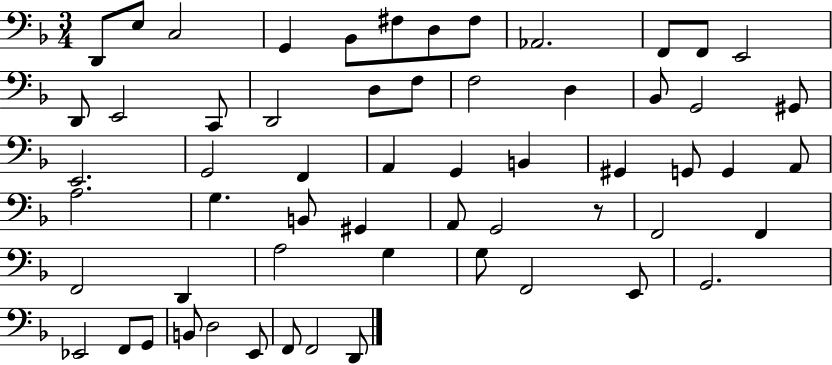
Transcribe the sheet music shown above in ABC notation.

X:1
T:
M:3/4
L:1/8
K:F clef=bass
D,, E, C,4 | G,,2 B,, ^F, D, ^F, | _A,,6 | F,, F,, E,,4 |
D,, E,,4 C,, | D,,4 D, F, | F,4 D,2 | B,, G,,4 ^G,, |
E,,6 | G,,4 F,,2 | A,,2 G,,2 =B,,2 | ^G,,2 =G,, =G,,2 A,, |
A,6 | G,3 =B,, ^G,,2 | A,, G,,4 z | F,,4 F,,2 |
F,,4 D,,2 | A,4 G,2 | G, F,,4 E,, | G,,6 |
_E,,4 F,, G,, | =B,, D,4 E,, | F,, F,,4 D,, |]